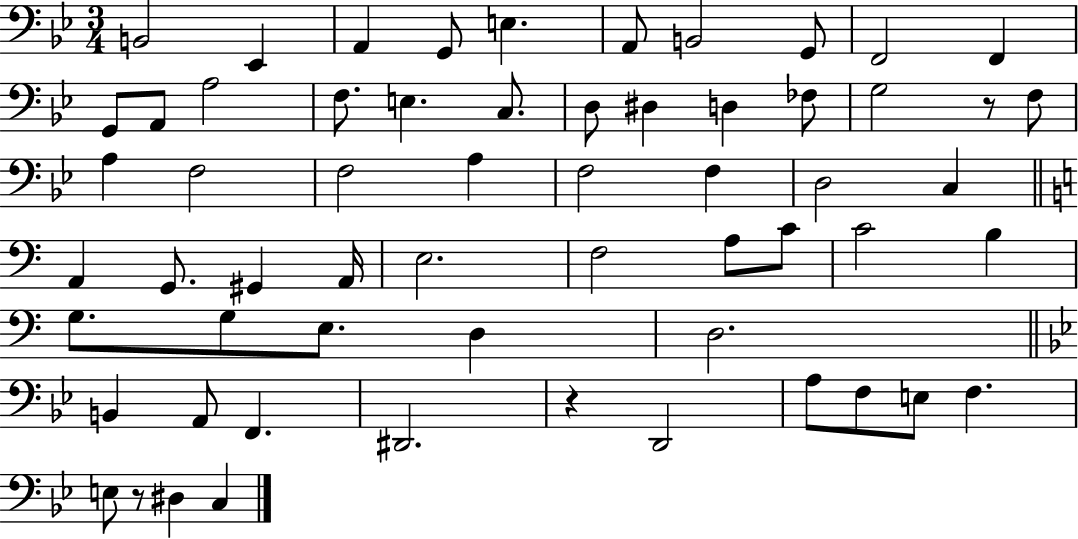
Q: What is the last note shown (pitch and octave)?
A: C3